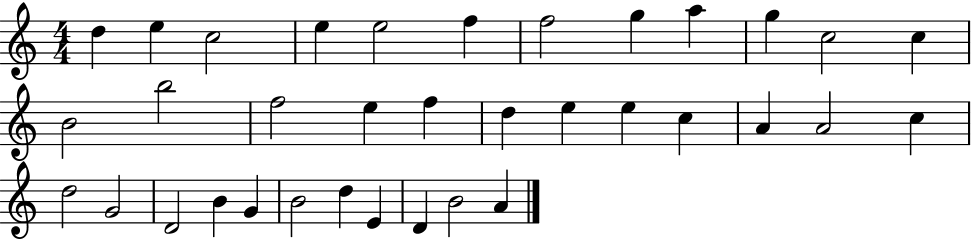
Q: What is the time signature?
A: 4/4